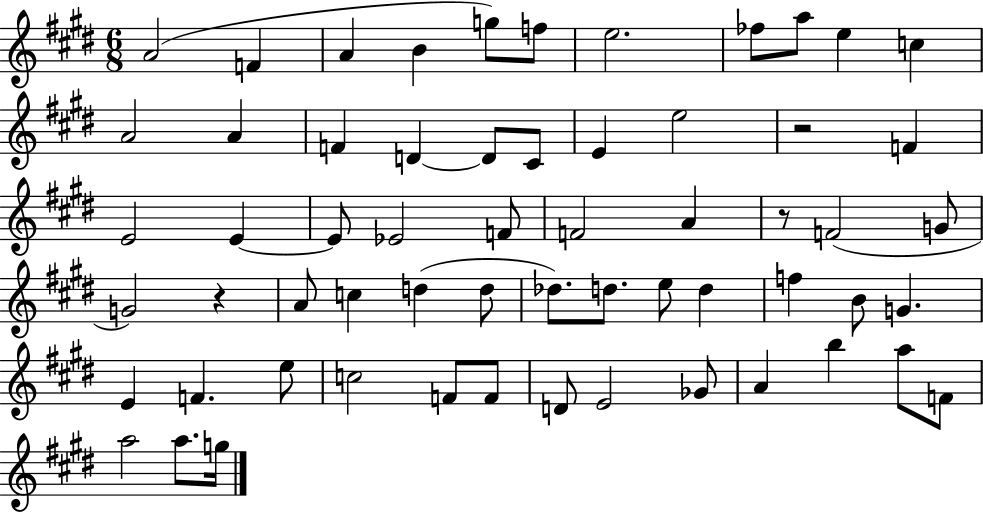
A4/h F4/q A4/q B4/q G5/e F5/e E5/h. Fb5/e A5/e E5/q C5/q A4/h A4/q F4/q D4/q D4/e C#4/e E4/q E5/h R/h F4/q E4/h E4/q E4/e Eb4/h F4/e F4/h A4/q R/e F4/h G4/e G4/h R/q A4/e C5/q D5/q D5/e Db5/e. D5/e. E5/e D5/q F5/q B4/e G4/q. E4/q F4/q. E5/e C5/h F4/e F4/e D4/e E4/h Gb4/e A4/q B5/q A5/e F4/e A5/h A5/e. G5/s